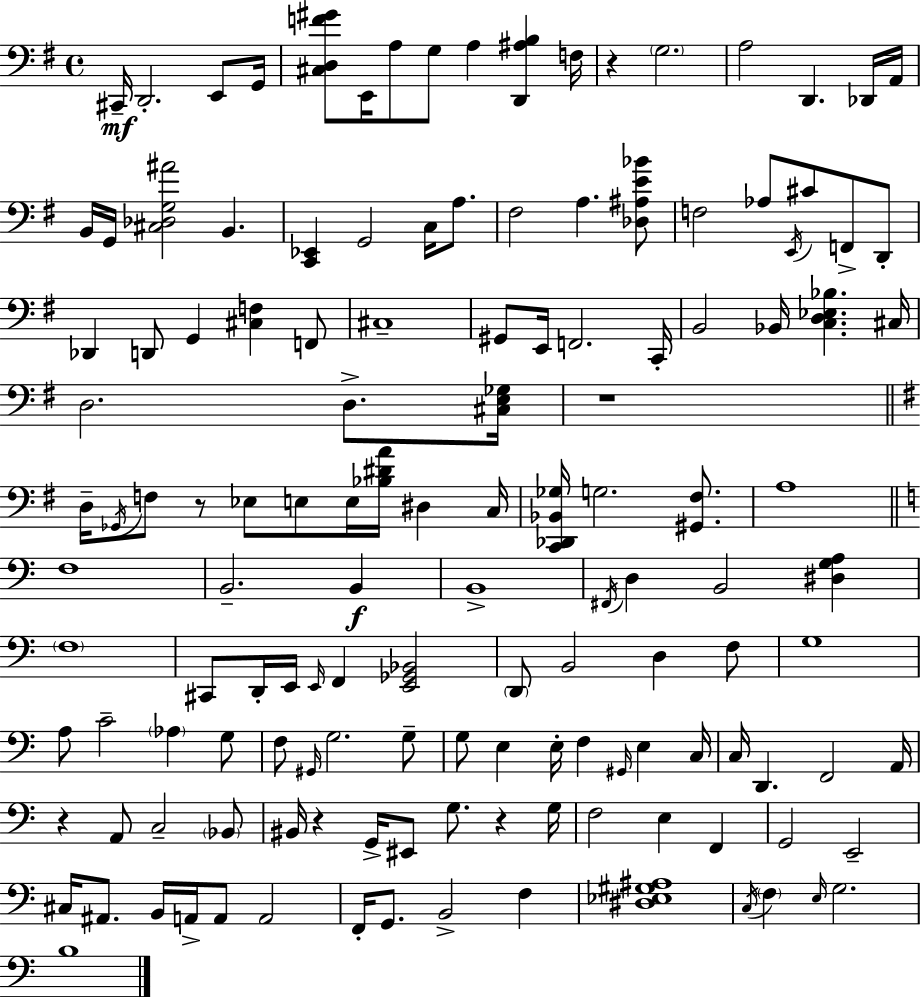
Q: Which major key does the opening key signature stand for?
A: G major